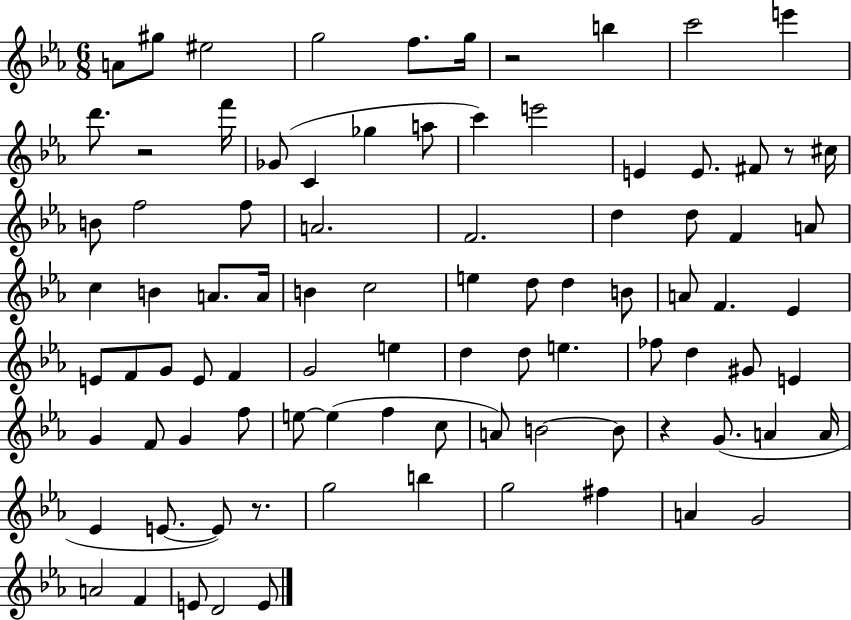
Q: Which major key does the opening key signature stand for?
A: Eb major